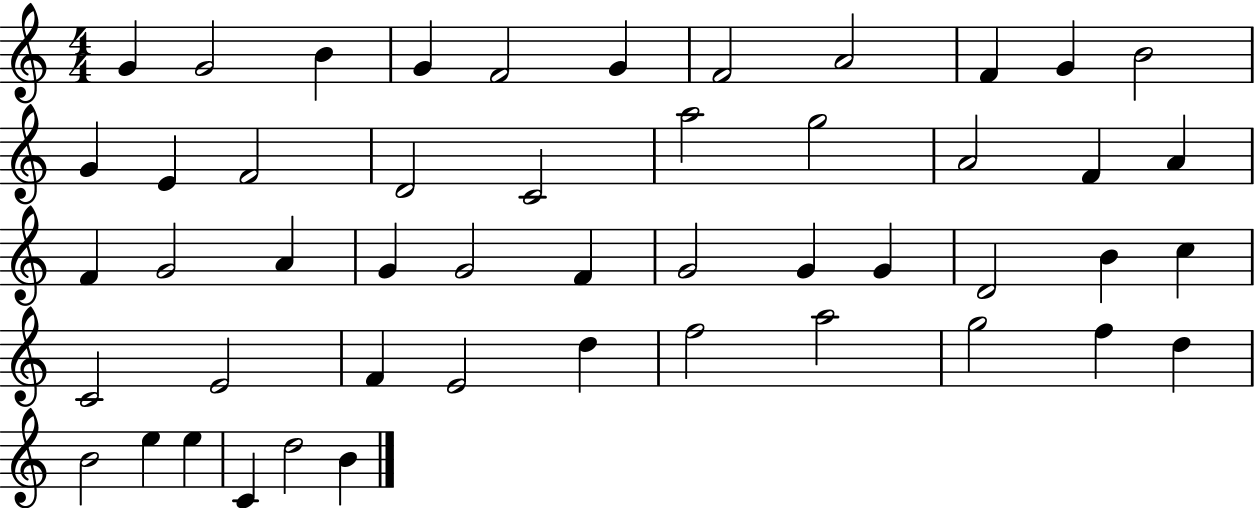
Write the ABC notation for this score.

X:1
T:
M:4/4
L:1/8
K:C
G2 G4 B2 | G2 F4 G2 | F4 A4 | F2 G2 B4 |
G2 E2 F4 | D4 C4 | a4 g4 | A4 F2 A2 |
F2 G4 A2 | G2 G4 F2 | G4 G2 G2 | D4 B2 c2 |
C4 E4 | F2 E4 d2 | f4 a4 | g4 f2 d2 |
B4 e2 e2 | C2 d4 B2 |]